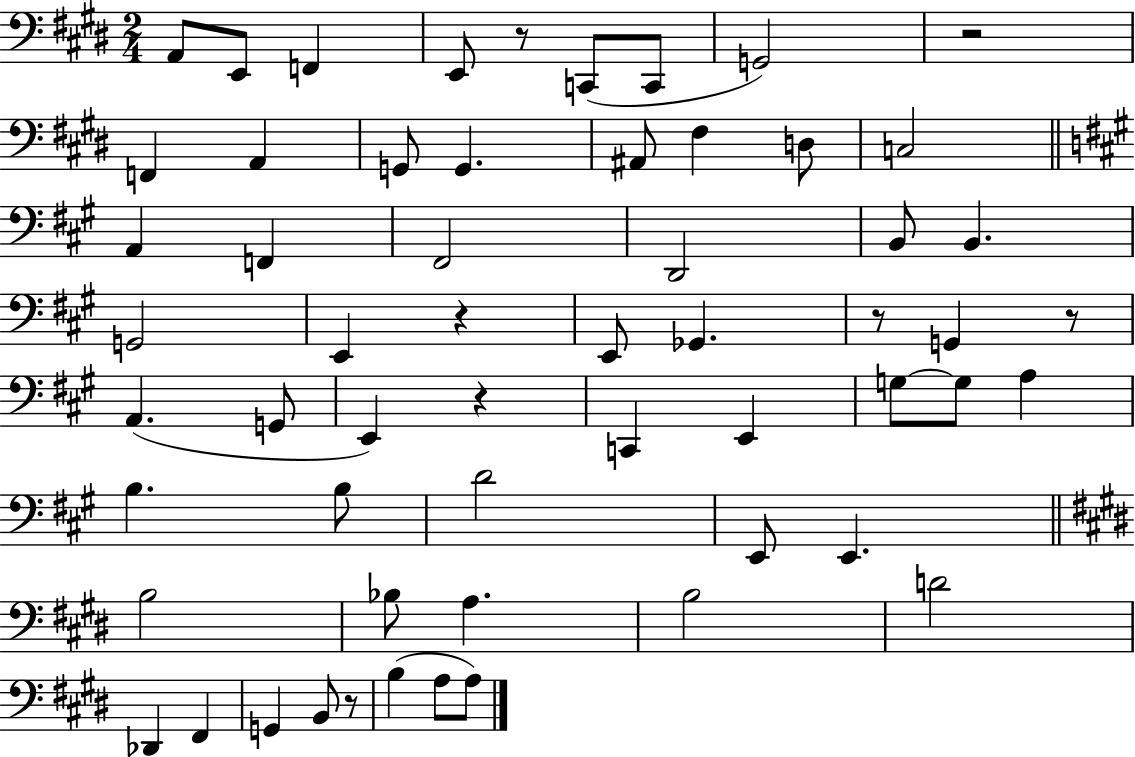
{
  \clef bass
  \numericTimeSignature
  \time 2/4
  \key e \major
  a,8 e,8 f,4 | e,8 r8 c,8( c,8 | g,2) | r2 | \break f,4 a,4 | g,8 g,4. | ais,8 fis4 d8 | c2 | \break \bar "||" \break \key a \major a,4 f,4 | fis,2 | d,2 | b,8 b,4. | \break g,2 | e,4 r4 | e,8 ges,4. | r8 g,4 r8 | \break a,4.( g,8 | e,4) r4 | c,4 e,4 | g8~ g8 a4 | \break b4. b8 | d'2 | e,8 e,4. | \bar "||" \break \key e \major b2 | bes8 a4. | b2 | d'2 | \break des,4 fis,4 | g,4 b,8 r8 | b4( a8 a8) | \bar "|."
}